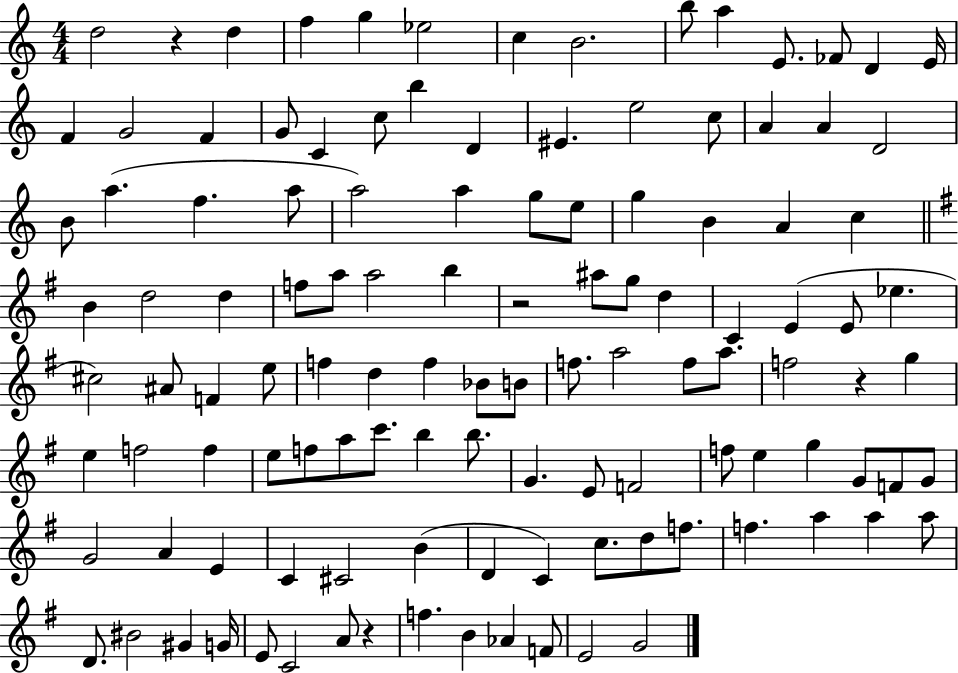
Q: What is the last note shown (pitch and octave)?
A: G4